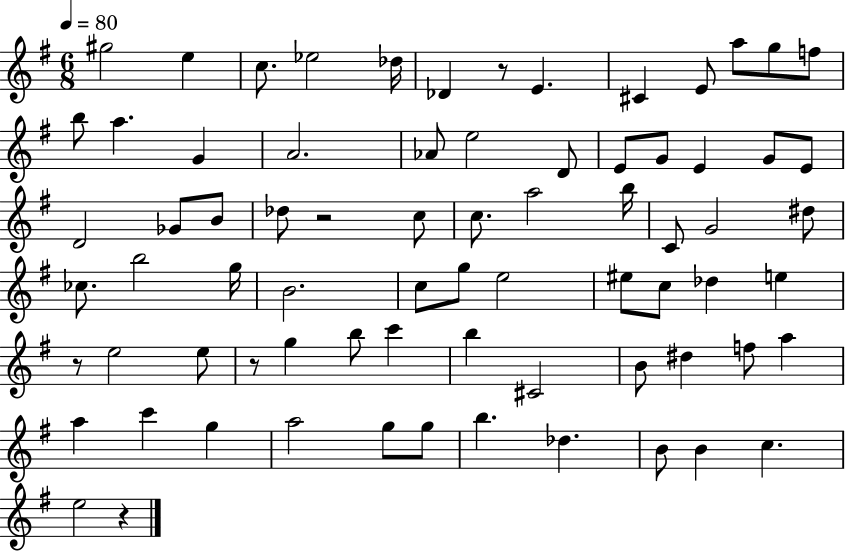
X:1
T:
M:6/8
L:1/8
Q:1/4=80
K:G
^g4 e2 | c3/2 _e4 _d/2 | _D2 z E3 | ^C2 E a g =f |
b a3 G2 | A6 | _A e4 D | E G E2 G E |
D4 _G B | _d z4 c | c3/2 a4 b/2 | C G4 ^d |
_c3/2 b4 g/2 | B6 | c g e4 | ^e c _d2 =e2 |
z e4 e | z g2 b c'2 | b2 ^C4 | B ^d2 =f a2 |
a2 c'2 g2 | a4 g g | b3 _d3 | B B2 c3 |
e4 z2 |]